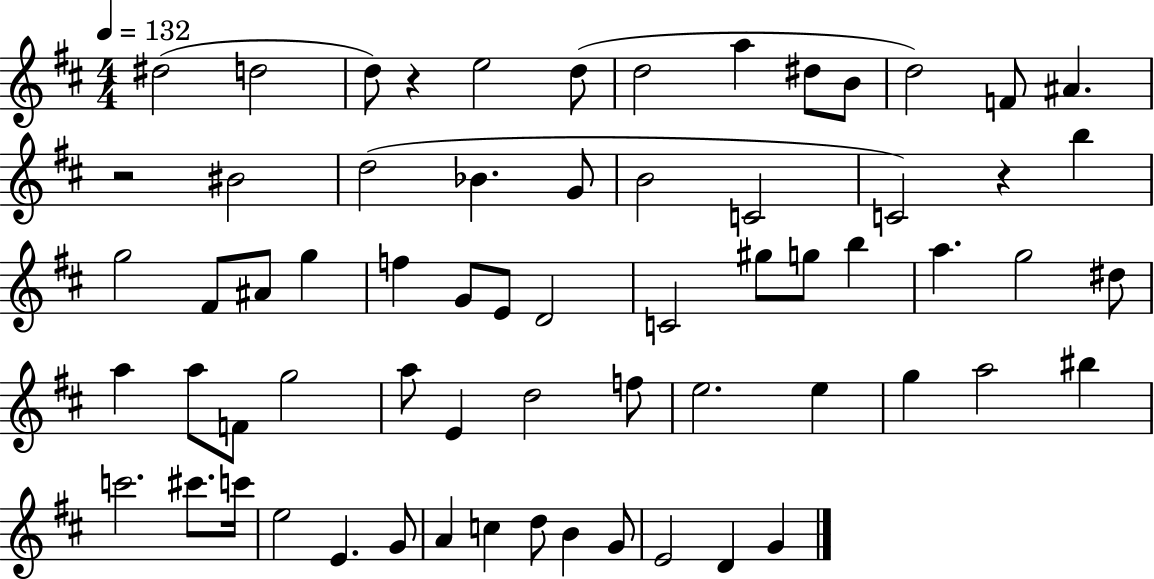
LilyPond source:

{
  \clef treble
  \numericTimeSignature
  \time 4/4
  \key d \major
  \tempo 4 = 132
  dis''2( d''2 | d''8) r4 e''2 d''8( | d''2 a''4 dis''8 b'8 | d''2) f'8 ais'4. | \break r2 bis'2 | d''2( bes'4. g'8 | b'2 c'2 | c'2) r4 b''4 | \break g''2 fis'8 ais'8 g''4 | f''4 g'8 e'8 d'2 | c'2 gis''8 g''8 b''4 | a''4. g''2 dis''8 | \break a''4 a''8 f'8 g''2 | a''8 e'4 d''2 f''8 | e''2. e''4 | g''4 a''2 bis''4 | \break c'''2. cis'''8. c'''16 | e''2 e'4. g'8 | a'4 c''4 d''8 b'4 g'8 | e'2 d'4 g'4 | \break \bar "|."
}